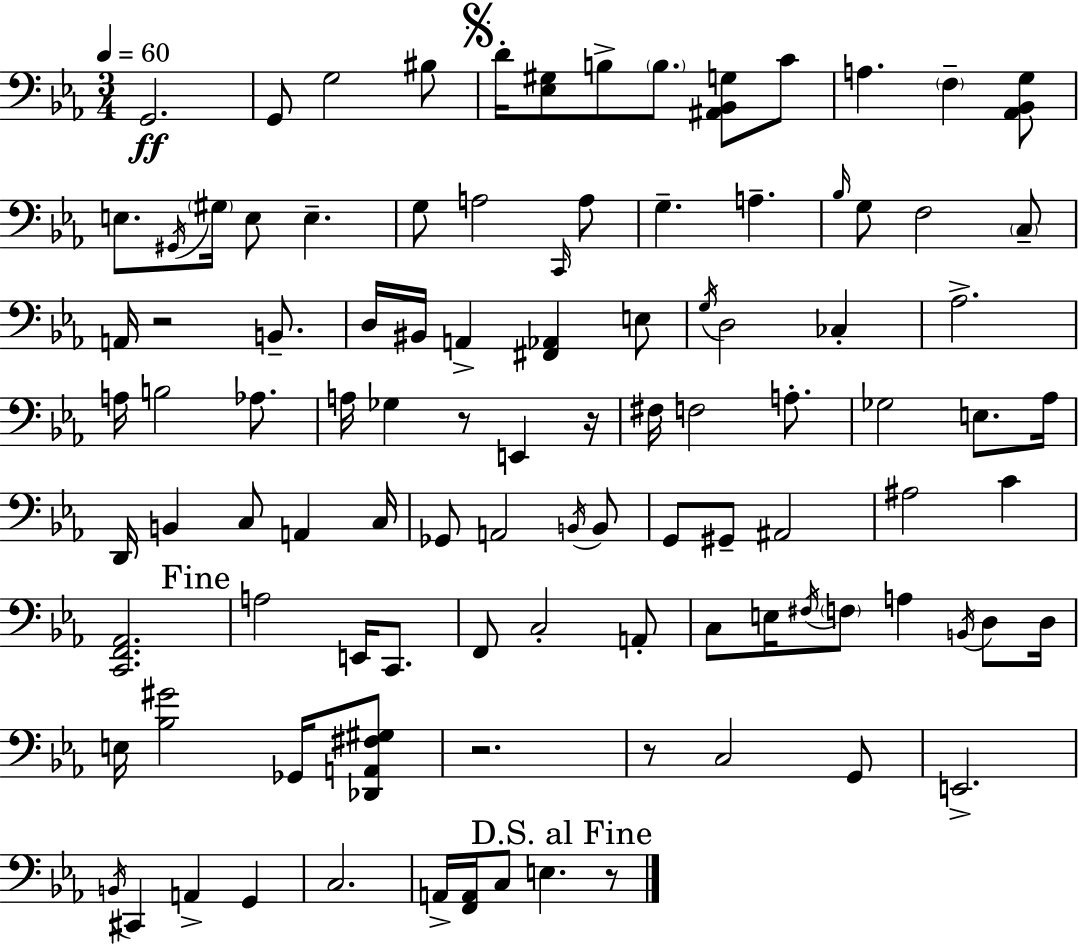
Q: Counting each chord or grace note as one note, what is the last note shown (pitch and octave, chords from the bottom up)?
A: E3